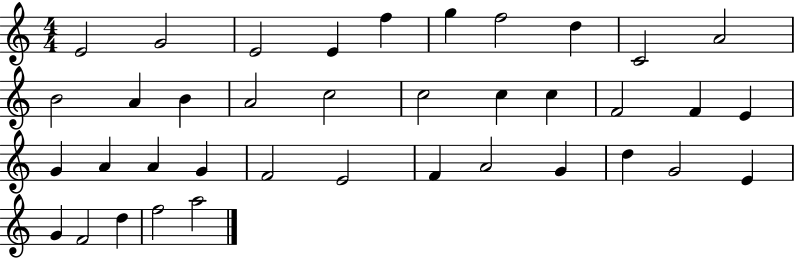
E4/h G4/h E4/h E4/q F5/q G5/q F5/h D5/q C4/h A4/h B4/h A4/q B4/q A4/h C5/h C5/h C5/q C5/q F4/h F4/q E4/q G4/q A4/q A4/q G4/q F4/h E4/h F4/q A4/h G4/q D5/q G4/h E4/q G4/q F4/h D5/q F5/h A5/h